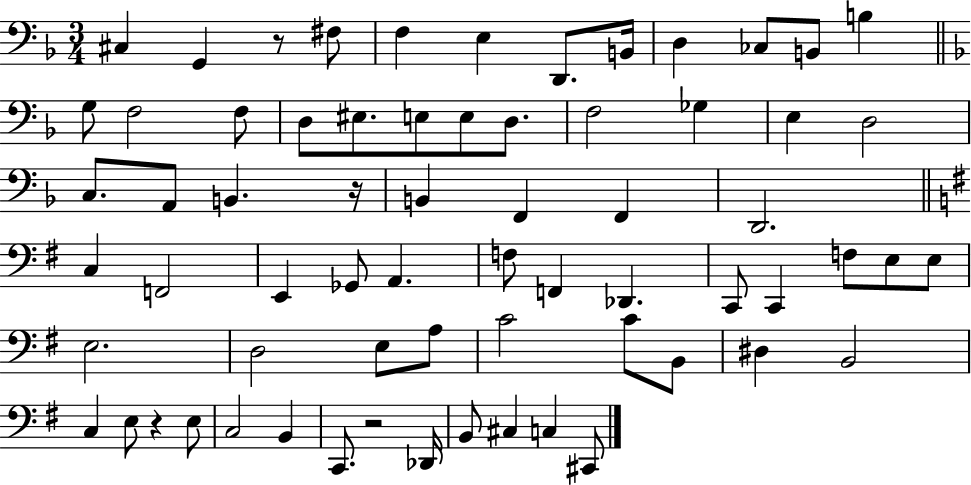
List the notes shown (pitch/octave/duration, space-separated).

C#3/q G2/q R/e F#3/e F3/q E3/q D2/e. B2/s D3/q Cb3/e B2/e B3/q G3/e F3/h F3/e D3/e E#3/e. E3/e E3/e D3/e. F3/h Gb3/q E3/q D3/h C3/e. A2/e B2/q. R/s B2/q F2/q F2/q D2/h. C3/q F2/h E2/q Gb2/e A2/q. F3/e F2/q Db2/q. C2/e C2/q F3/e E3/e E3/e E3/h. D3/h E3/e A3/e C4/h C4/e B2/e D#3/q B2/h C3/q E3/e R/q E3/e C3/h B2/q C2/e. R/h Db2/s B2/e C#3/q C3/q C#2/e